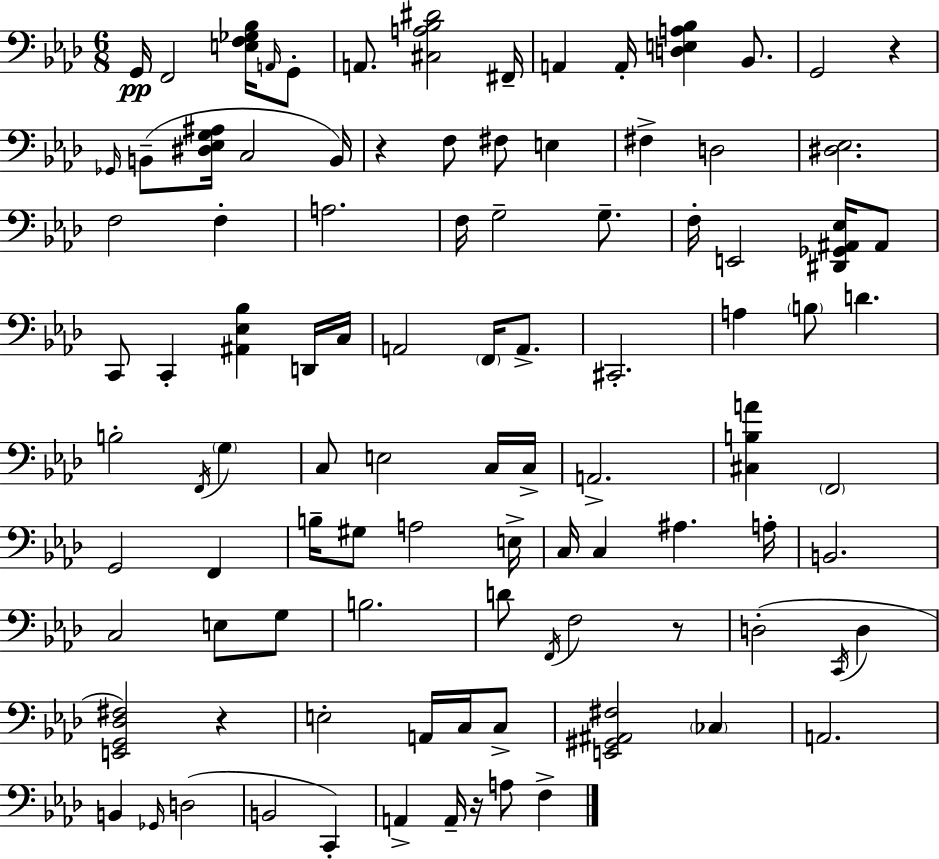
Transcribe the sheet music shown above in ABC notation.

X:1
T:
M:6/8
L:1/8
K:Ab clef=bass
!pp!G,,/2 F,,4 [=E,F,_G,B,]/2 {=A,,/2} .=G,, | =A,,3/2 [^C,=A,B,^D]4 !tenuto!^F,,/2 | =A,,2 .=A,,/2 [=D,=E,=A,B,]2 B,,3/2 | G,,4 z2 |
{_G,,/2} (!tenuto!=B,, [^D,E,=G,^A,]/2 C,4 =B,,/2) | z2 F, ^F, =E,2 | !accent!^F,2 =D,4 | [^D,E,]6 |
F,4 .F,2 | =A,6 | F,/2 !tenuto!G,4 !tenuto!G,3/2 | .F,/2 =E,,4 [^D,,_G,,^A,,_E,]/2 ^A,, |
C,, .C,,2 [^A,,E,B,]2 =D,,/2 C,/2 | =A,,4 F,,/2 !accent!=A,,3/2 | .^C,,6 | =A,2 =B, =D3 |
.=B,4 {/F,,/2} G,2 | C, =E,4 C,/2 !accent!C,/2 | !accent!=A,,6 | [^C,=B,=A]2 F,,4 |
G,,4 F,,2 | !tenuto!=B,/2 ^G, =A,4 !accent!=E,/2 | C,/2 C,2 ^A,3 .=A,/2 | =B,,6 |
C,4 =E, G, | =B,6 | =D {/F,,/2} F,4 z | (.=D,4 {/C,,/2} =D,2 |
[=E,,G,,D,^F,]4) z2 | .=E,4 =A,,/2 C,/2 !accent!C, | [=E,,^G,,^A,,^F,]4 _C,2 | =A,,6 |
=B,,2 {_G,,/2} (=D,4 | =B,,4 .C,,2) | !accent!=A,,2 !tenuto!=A,,/2 z/2 =A, !accent!F,2 |]